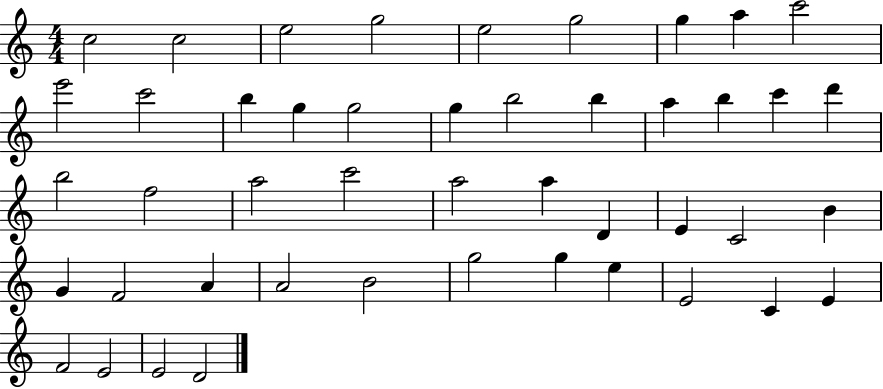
C5/h C5/h E5/h G5/h E5/h G5/h G5/q A5/q C6/h E6/h C6/h B5/q G5/q G5/h G5/q B5/h B5/q A5/q B5/q C6/q D6/q B5/h F5/h A5/h C6/h A5/h A5/q D4/q E4/q C4/h B4/q G4/q F4/h A4/q A4/h B4/h G5/h G5/q E5/q E4/h C4/q E4/q F4/h E4/h E4/h D4/h